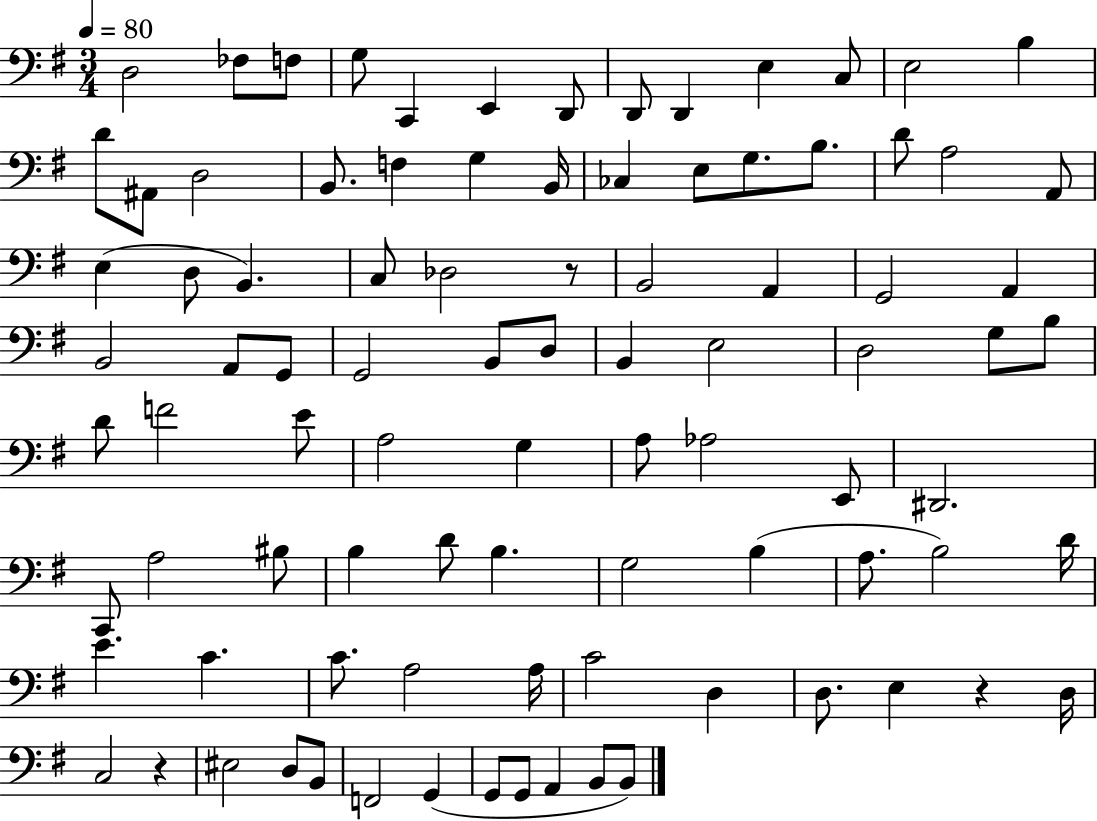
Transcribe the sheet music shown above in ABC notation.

X:1
T:
M:3/4
L:1/8
Q:1/4=80
K:G clef=bass
D,4 _F, =F, | G, C,,2 E,,2 D,, | D,, D,,2 E,2 C, | E,4 B,2 |
D ^A,, D,4 | B,,3/2 =F,2 G,2 B,,/2 | _C,2 E, G,3/2 B,3/2 | D A,4 A,, |
(E,2 D, B,,3) | C, _D,4 z | B,,4 A,,2 | G,,4 A,,2 |
B,,4 A,, G,, | G,,4 B,, D, | B,,2 E,4 | D,4 G, B, |
D =F4 E | A,4 G,2 | A, _A,4 E,, | ^D,,6 |
C,, A,4 ^B, | B,2 D B,3 | G,4 (B,2 | A,3/2 B,4) D/2 |
E3 C3 | C3/2 A,4 A,/2 | C4 D,2 | D,3/2 E,2 z2 D,/2 |
C,4 z2 | ^E,4 D, B,, | =F,,4 (G,,2 | G,, G,, A,,2 B,, B,,) |]